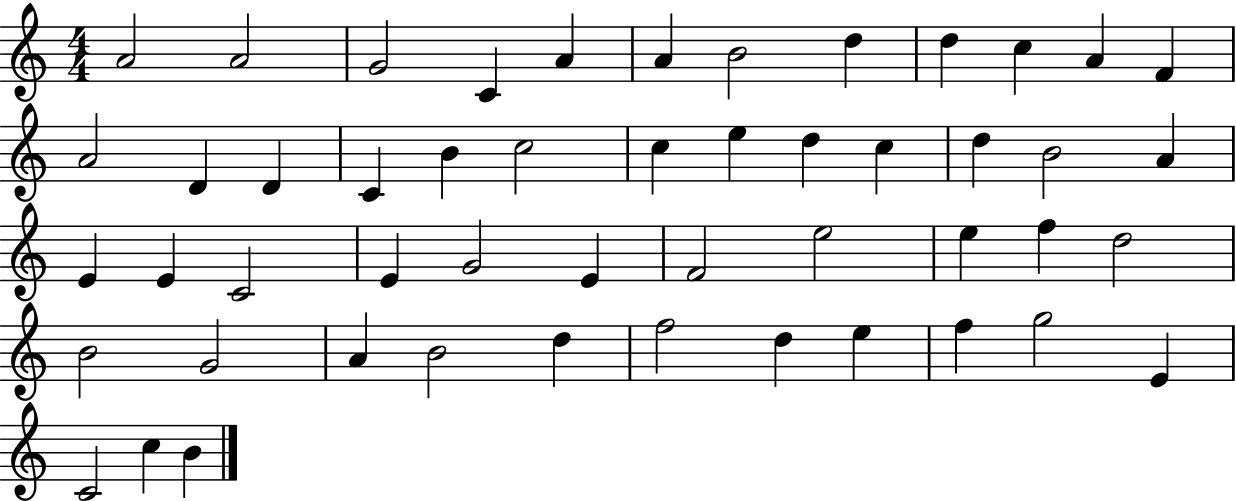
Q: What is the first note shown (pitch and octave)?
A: A4